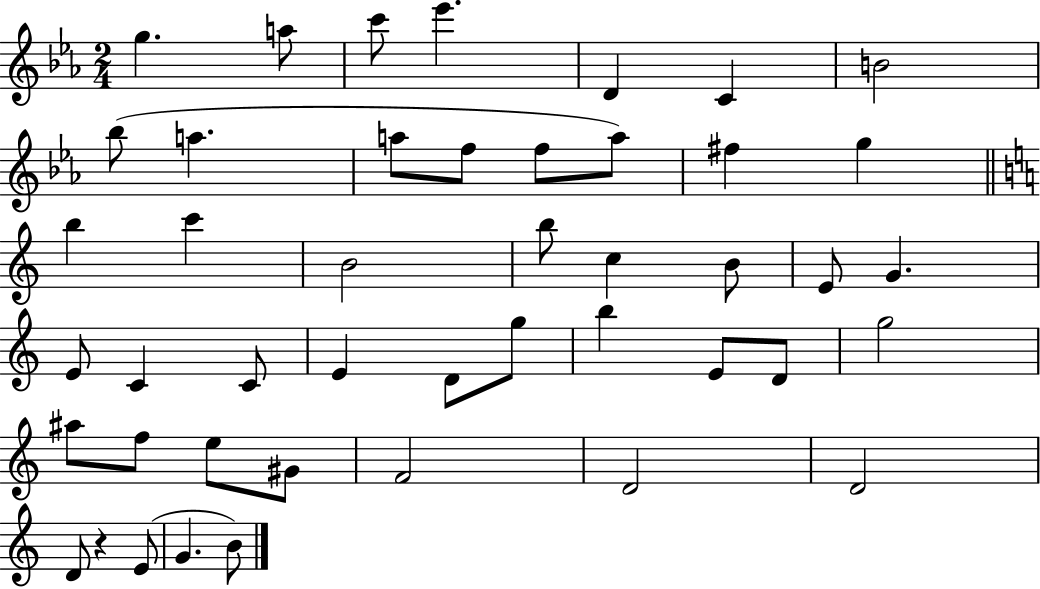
{
  \clef treble
  \numericTimeSignature
  \time 2/4
  \key ees \major
  g''4. a''8 | c'''8 ees'''4. | d'4 c'4 | b'2 | \break bes''8( a''4. | a''8 f''8 f''8 a''8) | fis''4 g''4 | \bar "||" \break \key c \major b''4 c'''4 | b'2 | b''8 c''4 b'8 | e'8 g'4. | \break e'8 c'4 c'8 | e'4 d'8 g''8 | b''4 e'8 d'8 | g''2 | \break ais''8 f''8 e''8 gis'8 | f'2 | d'2 | d'2 | \break d'8 r4 e'8( | g'4. b'8) | \bar "|."
}